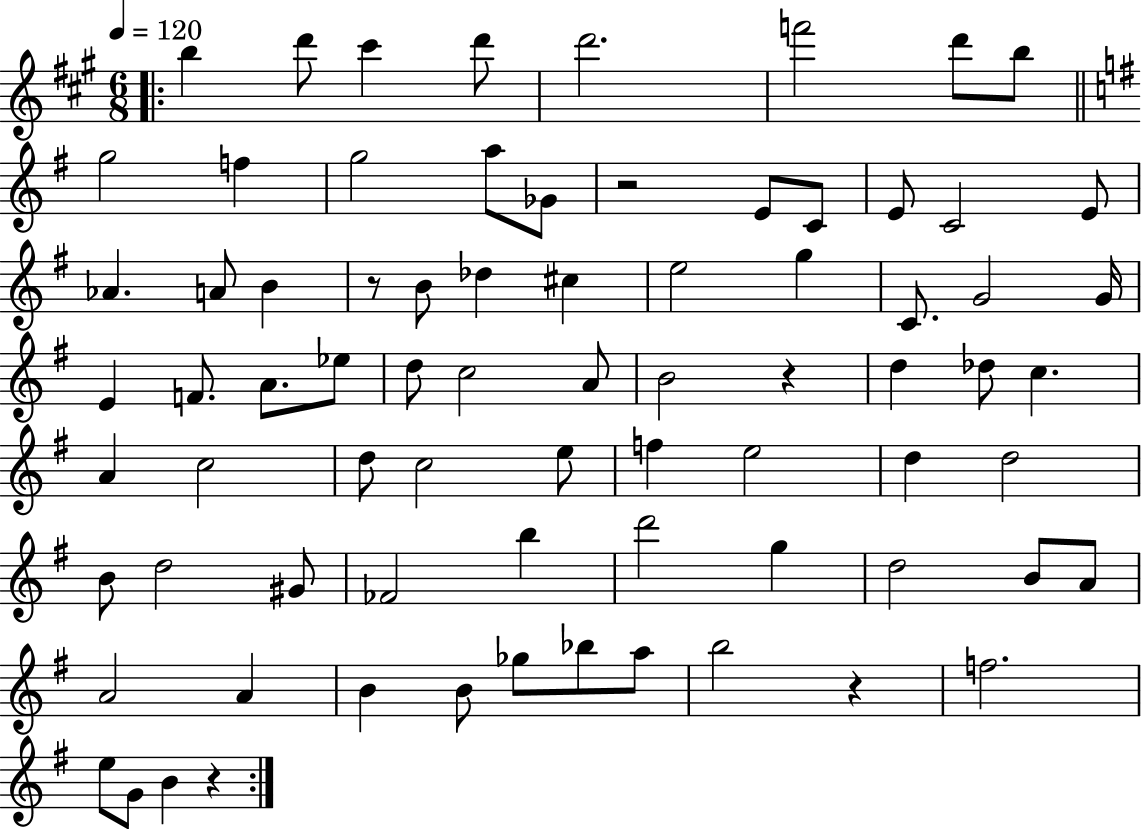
B5/q D6/e C#6/q D6/e D6/h. F6/h D6/e B5/e G5/h F5/q G5/h A5/e Gb4/e R/h E4/e C4/e E4/e C4/h E4/e Ab4/q. A4/e B4/q R/e B4/e Db5/q C#5/q E5/h G5/q C4/e. G4/h G4/s E4/q F4/e. A4/e. Eb5/e D5/e C5/h A4/e B4/h R/q D5/q Db5/e C5/q. A4/q C5/h D5/e C5/h E5/e F5/q E5/h D5/q D5/h B4/e D5/h G#4/e Fb4/h B5/q D6/h G5/q D5/h B4/e A4/e A4/h A4/q B4/q B4/e Gb5/e Bb5/e A5/e B5/h R/q F5/h. E5/e G4/e B4/q R/q